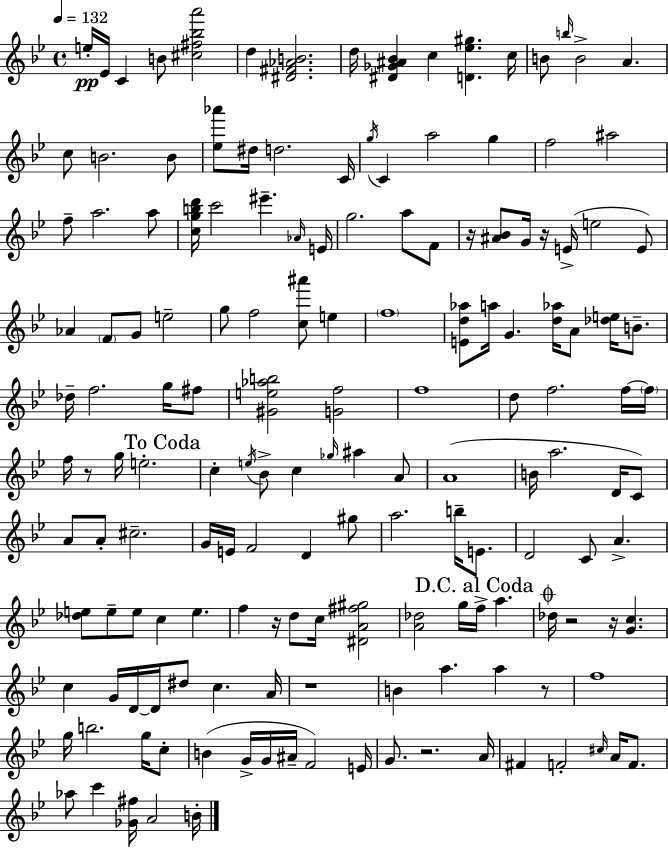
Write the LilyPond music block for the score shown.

{
  \clef treble
  \time 4/4
  \defaultTimeSignature
  \key g \minor
  \tempo 4 = 132
  e''16-.\pp ees'16 c'4 b'8 <cis'' fis'' bes'' a'''>2 | d''4 <dis' fis' aes' b'>2. | d''16 <dis' ges' ais' bes'>4 c''4 <d' ees'' gis''>4. c''16 | b'8 \grace { b''16 } b'2-> a'4. | \break c''8 b'2. b'8 | <ees'' aes'''>8 dis''16 d''2. c'16 | \acciaccatura { g''16 } c'4 a''2 g''4 | f''2 ais''2 | \break f''8-- a''2. a''8 | <c'' g'' b'' d'''>16 c'''2 eis'''4.-- \grace { aes'16 } e'16 | g''2. a''8 f'8 | r16 <ais' bes'>8 g'16 r16 e'16->( e''2 e'8) | \break aes'4 \parenthesize f'8 g'8 e''2-- | g''8 f''2 <c'' ais'''>8 e''4 | \parenthesize f''1 | <e' d'' aes''>8 a''16 g'4. <d'' aes''>16 a'8 <des'' e''>16 b'8.-- | \break des''16-- f''2. g''16 fis''8 | <gis' e'' aes'' b''>2 <g' f''>2 | f''1 | d''8 f''2. f''16~ \parenthesize f''16 | \break f''16 r8 g''16 e''2.-. | \once \override Score.RehearsalMark.break-visibility = #begin-of-line-invisible \once \override Score.RehearsalMark.self-alignment-X = #RIGHT \mark "To Coda" c''4-. \acciaccatura { e''16 } bes'8-> c''4 \grace { ges''16 } ais''4 a'8 | a'1( | b'16 a''2. d'16 c'8) | \break a'8 a'8-. cis''2.-- | g'16 e'16 f'2 d'4 gis''8 | a''2. b''16-- e'8. | d'2 c'8 a'4.-> | \break <des'' e''>8 e''8-- e''8 c''4 e''4. | f''4 r16 d''8 c''16 <dis' a' fis'' gis''>2 | <a' des''>2 g''16 f''16-> a''4. | \once \override Score.RehearsalMark.break-visibility = #begin-of-line-invisible \once \override Score.RehearsalMark.self-alignment-X = #RIGHT \mark "D.C. al Coda" <>^\markup { \musicglyph "scripts.coda" } des''16 r2 r16 <g' c''>4. | \break c''4 g'16 d'16~ d'16 dis''8 c''4. a'16 | r1 | b'4 a''4. a''4 r8 | f''1 | \break g''16 b''2. g''16 c''8-. | b'4( g'16-> g'16 ais'16-- f'2) e'16 | g'8. r2. a'16 | fis'4 f'2-. \grace { cis''16 } a'16 f'8. | \break aes''8 c'''4 <ges' fis''>16 a'2 b'16-. | \bar "|."
}